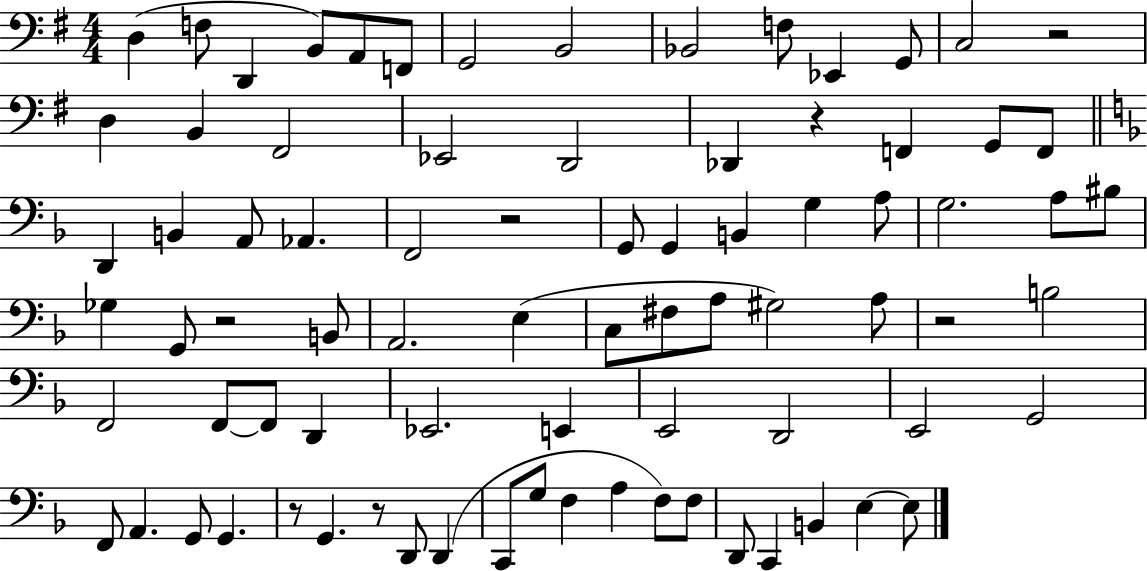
X:1
T:
M:4/4
L:1/8
K:G clef=bass
(D,2 =F, D,,2 B,,) A,, =F,, | G,,4 B,,4 | _B,,4 =F, _E,,2 G,, | C,4 z4 |
D,2 B,,2 F,,4 | _E,,4 D,,4 | _D,,2 z2 =F,,2 G,, =F,, ||
K:F clef=bass
D,,2 =B,,2 A,, _A,,3 | F,,4 z4 | G,, G,,2 =B,,2 G,2 A, | G,6 A, ^B, |
_G,2 =G,, z4 =B,, | A,,6 (E,2 | C, ^F, A, ^G,4) A, | z4 =B,4 |
F,,4 F,,- F,, D,,2 | _E,,6 =E,,2 | E,,4 D,,4 | E,,4 G,,4 |
F,, A,,3 G,, G,,3 | z G,,3 z D,, (D,,2 | C,, G, F,2 A,2 F,) F, | D,, C,,2 =B,,2 E,2- E, |]